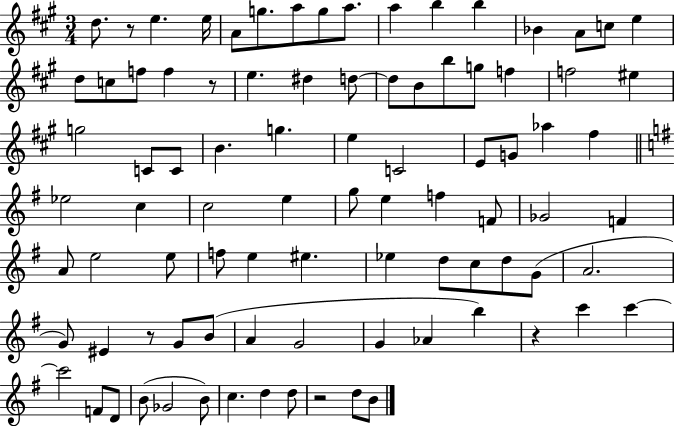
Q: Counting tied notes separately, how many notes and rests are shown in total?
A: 89